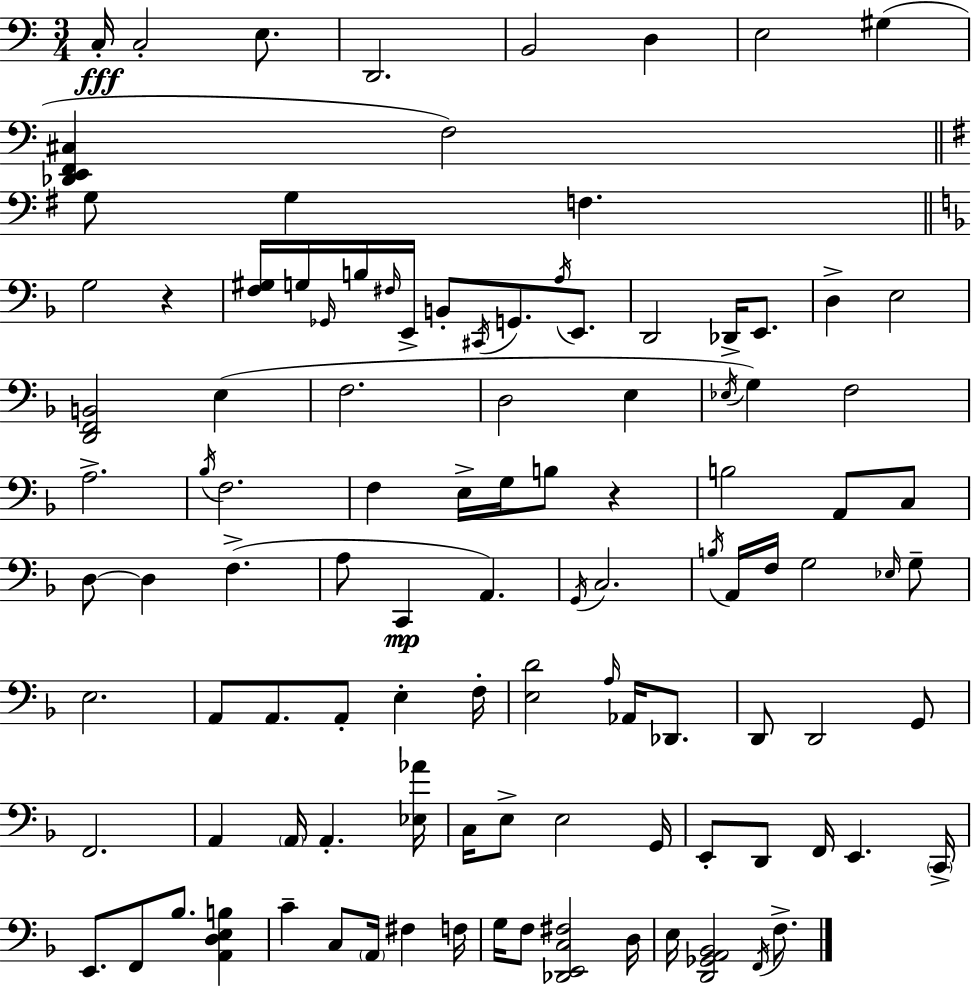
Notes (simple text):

C3/s C3/h E3/e. D2/h. B2/h D3/q E3/h G#3/q [Db2,E2,F2,C#3]/q F3/h G3/e G3/q F3/q. G3/h R/q [F3,G#3]/s G3/s {Gb2/s} B3/s {F#3/s} E2/s B2/e {C#2/s} G2/e. {A3/s} E2/e. D2/h Db2/s E2/e. D3/q E3/h [D2,F2,B2]/h E3/q F3/h. D3/h E3/q {Eb3/s} G3/q F3/h A3/h. {Bb3/s} F3/h. F3/q E3/s G3/s B3/e R/q B3/h A2/e C3/e D3/e D3/q F3/q. A3/e C2/q A2/q. {G2/s} C3/h. {B3/s} A2/s F3/s G3/h {Eb3/s} G3/e E3/h. A2/e A2/e. A2/e E3/q F3/s [E3,D4]/h {A3/s} Ab2/s Db2/e. D2/e D2/h G2/e F2/h. A2/q A2/s A2/q. [Eb3,Ab4]/s C3/s E3/e E3/h G2/s E2/e D2/e F2/s E2/q. C2/s E2/e. F2/e Bb3/e. [A2,D3,E3,B3]/q C4/q C3/e A2/s F#3/q F3/s G3/s F3/e [Db2,E2,C3,F#3]/h D3/s E3/s [D2,Gb2,A2,Bb2]/h {F2/s} F3/e.